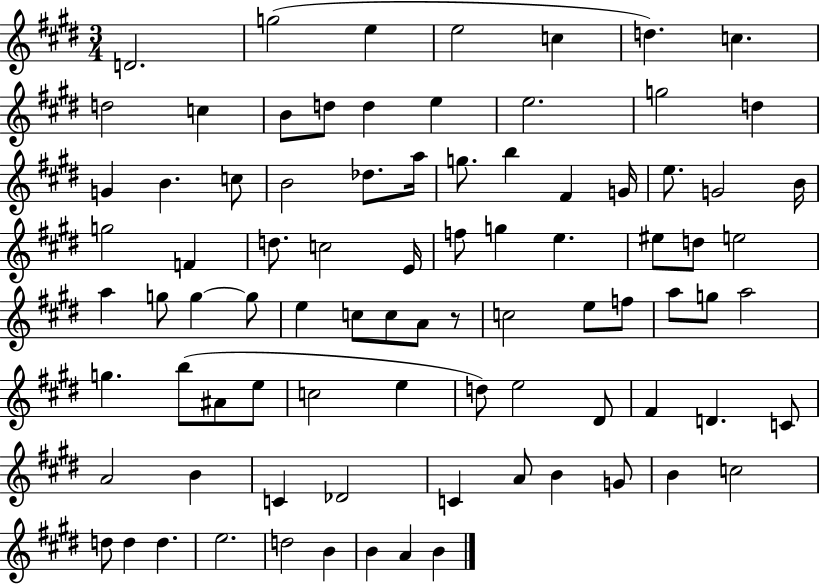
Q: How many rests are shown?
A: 1